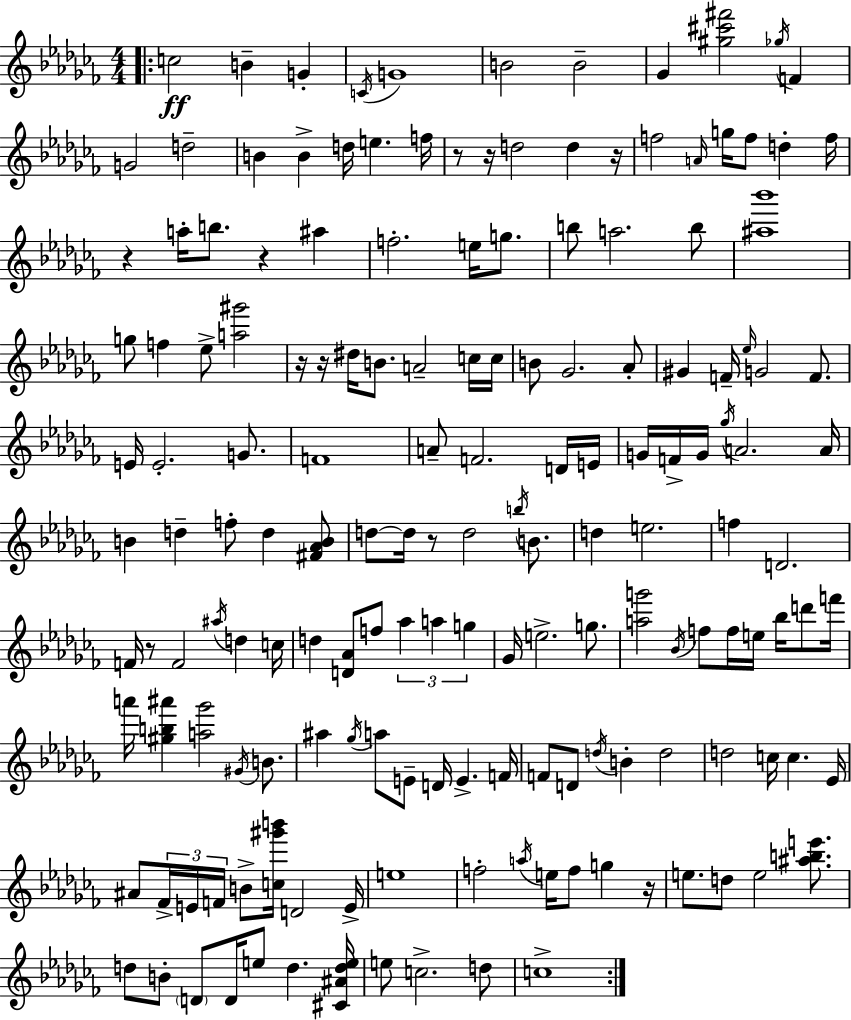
{
  \clef treble
  \numericTimeSignature
  \time 4/4
  \key aes \minor
  \repeat volta 2 { \bar ".|:" c''2\ff b'4-- g'4-. | \acciaccatura { c'16 } g'1 | b'2 b'2-- | ges'4 <gis'' cis''' fis'''>2 \acciaccatura { ges''16 } f'4 | \break g'2 d''2-- | b'4 b'4-> d''16 e''4. f''16 | r8 r16 d''2 d''4 r16 | f''2 \grace { a'16 } g''16 f''8 d''4-. f''16 | \break r4 a''16-. b''8. r4 ais''4 | f''2.-. e''16 g''8. | b''8 a''2. b''8 | <ais'' bes'''>1 | \break g''8 f''4 ees''8-> <a'' gis'''>2 | r16 r16 dis''16 b'8. a'2-- c''16 c''16 | b'8 ges'2. aes'8-. | gis'4 f'16-- \grace { ees''16 } g'2 f'8. | \break e'16 e'2.-. g'8. | f'1 | a'8-- f'2. d'16 e'16 | g'16 f'16-> g'16 \acciaccatura { ges''16 } a'2. a'16 | \break b'4 d''4-- f''8-. d''4 <fis' aes' b'>8 | d''8~ d''16 r8 d''2 \acciaccatura { b''16 } b'8. | d''4 e''2. | f''4 d'2. | \break f'16 r8 f'2 \acciaccatura { ais''16 } d''4 c''16 | d''4 <d' aes'>8 f''8 \tuplet 3/2 { aes''4 a''4 g''4 } | ges'16 e''2.-> g''8. | <a'' g'''>2 \acciaccatura { bes'16 } f''8 f''16 e''16 bes''16 d'''8 f'''16 | \break a'''16 <gis'' b'' ais'''>4 <a'' ges'''>2 \acciaccatura { gis'16 } b'8. | ais''4 \acciaccatura { ges''16 } a''8 e'8-- d'16 e'4.-> f'16 | f'8 d'8 \acciaccatura { d''16 } b'4-. d''2 | d''2 c''16 c''4. ees'16 | \break ais'8 \tuplet 3/2 { fes'16-> e'16 f'16 } b'8-> <c'' gis''' b'''>16 d'2 e'16-> | e''1 | f''2-. \acciaccatura { a''16 } e''16 f''8 g''4 r16 | e''8. d''8 e''2 <ais'' b'' e'''>8. | \break d''8 b'8-. \parenthesize d'8 d'16 e''8 d''4. <cis' ais' d'' e''>16 | e''8 c''2.-> d''8 | c''1-> | }
}